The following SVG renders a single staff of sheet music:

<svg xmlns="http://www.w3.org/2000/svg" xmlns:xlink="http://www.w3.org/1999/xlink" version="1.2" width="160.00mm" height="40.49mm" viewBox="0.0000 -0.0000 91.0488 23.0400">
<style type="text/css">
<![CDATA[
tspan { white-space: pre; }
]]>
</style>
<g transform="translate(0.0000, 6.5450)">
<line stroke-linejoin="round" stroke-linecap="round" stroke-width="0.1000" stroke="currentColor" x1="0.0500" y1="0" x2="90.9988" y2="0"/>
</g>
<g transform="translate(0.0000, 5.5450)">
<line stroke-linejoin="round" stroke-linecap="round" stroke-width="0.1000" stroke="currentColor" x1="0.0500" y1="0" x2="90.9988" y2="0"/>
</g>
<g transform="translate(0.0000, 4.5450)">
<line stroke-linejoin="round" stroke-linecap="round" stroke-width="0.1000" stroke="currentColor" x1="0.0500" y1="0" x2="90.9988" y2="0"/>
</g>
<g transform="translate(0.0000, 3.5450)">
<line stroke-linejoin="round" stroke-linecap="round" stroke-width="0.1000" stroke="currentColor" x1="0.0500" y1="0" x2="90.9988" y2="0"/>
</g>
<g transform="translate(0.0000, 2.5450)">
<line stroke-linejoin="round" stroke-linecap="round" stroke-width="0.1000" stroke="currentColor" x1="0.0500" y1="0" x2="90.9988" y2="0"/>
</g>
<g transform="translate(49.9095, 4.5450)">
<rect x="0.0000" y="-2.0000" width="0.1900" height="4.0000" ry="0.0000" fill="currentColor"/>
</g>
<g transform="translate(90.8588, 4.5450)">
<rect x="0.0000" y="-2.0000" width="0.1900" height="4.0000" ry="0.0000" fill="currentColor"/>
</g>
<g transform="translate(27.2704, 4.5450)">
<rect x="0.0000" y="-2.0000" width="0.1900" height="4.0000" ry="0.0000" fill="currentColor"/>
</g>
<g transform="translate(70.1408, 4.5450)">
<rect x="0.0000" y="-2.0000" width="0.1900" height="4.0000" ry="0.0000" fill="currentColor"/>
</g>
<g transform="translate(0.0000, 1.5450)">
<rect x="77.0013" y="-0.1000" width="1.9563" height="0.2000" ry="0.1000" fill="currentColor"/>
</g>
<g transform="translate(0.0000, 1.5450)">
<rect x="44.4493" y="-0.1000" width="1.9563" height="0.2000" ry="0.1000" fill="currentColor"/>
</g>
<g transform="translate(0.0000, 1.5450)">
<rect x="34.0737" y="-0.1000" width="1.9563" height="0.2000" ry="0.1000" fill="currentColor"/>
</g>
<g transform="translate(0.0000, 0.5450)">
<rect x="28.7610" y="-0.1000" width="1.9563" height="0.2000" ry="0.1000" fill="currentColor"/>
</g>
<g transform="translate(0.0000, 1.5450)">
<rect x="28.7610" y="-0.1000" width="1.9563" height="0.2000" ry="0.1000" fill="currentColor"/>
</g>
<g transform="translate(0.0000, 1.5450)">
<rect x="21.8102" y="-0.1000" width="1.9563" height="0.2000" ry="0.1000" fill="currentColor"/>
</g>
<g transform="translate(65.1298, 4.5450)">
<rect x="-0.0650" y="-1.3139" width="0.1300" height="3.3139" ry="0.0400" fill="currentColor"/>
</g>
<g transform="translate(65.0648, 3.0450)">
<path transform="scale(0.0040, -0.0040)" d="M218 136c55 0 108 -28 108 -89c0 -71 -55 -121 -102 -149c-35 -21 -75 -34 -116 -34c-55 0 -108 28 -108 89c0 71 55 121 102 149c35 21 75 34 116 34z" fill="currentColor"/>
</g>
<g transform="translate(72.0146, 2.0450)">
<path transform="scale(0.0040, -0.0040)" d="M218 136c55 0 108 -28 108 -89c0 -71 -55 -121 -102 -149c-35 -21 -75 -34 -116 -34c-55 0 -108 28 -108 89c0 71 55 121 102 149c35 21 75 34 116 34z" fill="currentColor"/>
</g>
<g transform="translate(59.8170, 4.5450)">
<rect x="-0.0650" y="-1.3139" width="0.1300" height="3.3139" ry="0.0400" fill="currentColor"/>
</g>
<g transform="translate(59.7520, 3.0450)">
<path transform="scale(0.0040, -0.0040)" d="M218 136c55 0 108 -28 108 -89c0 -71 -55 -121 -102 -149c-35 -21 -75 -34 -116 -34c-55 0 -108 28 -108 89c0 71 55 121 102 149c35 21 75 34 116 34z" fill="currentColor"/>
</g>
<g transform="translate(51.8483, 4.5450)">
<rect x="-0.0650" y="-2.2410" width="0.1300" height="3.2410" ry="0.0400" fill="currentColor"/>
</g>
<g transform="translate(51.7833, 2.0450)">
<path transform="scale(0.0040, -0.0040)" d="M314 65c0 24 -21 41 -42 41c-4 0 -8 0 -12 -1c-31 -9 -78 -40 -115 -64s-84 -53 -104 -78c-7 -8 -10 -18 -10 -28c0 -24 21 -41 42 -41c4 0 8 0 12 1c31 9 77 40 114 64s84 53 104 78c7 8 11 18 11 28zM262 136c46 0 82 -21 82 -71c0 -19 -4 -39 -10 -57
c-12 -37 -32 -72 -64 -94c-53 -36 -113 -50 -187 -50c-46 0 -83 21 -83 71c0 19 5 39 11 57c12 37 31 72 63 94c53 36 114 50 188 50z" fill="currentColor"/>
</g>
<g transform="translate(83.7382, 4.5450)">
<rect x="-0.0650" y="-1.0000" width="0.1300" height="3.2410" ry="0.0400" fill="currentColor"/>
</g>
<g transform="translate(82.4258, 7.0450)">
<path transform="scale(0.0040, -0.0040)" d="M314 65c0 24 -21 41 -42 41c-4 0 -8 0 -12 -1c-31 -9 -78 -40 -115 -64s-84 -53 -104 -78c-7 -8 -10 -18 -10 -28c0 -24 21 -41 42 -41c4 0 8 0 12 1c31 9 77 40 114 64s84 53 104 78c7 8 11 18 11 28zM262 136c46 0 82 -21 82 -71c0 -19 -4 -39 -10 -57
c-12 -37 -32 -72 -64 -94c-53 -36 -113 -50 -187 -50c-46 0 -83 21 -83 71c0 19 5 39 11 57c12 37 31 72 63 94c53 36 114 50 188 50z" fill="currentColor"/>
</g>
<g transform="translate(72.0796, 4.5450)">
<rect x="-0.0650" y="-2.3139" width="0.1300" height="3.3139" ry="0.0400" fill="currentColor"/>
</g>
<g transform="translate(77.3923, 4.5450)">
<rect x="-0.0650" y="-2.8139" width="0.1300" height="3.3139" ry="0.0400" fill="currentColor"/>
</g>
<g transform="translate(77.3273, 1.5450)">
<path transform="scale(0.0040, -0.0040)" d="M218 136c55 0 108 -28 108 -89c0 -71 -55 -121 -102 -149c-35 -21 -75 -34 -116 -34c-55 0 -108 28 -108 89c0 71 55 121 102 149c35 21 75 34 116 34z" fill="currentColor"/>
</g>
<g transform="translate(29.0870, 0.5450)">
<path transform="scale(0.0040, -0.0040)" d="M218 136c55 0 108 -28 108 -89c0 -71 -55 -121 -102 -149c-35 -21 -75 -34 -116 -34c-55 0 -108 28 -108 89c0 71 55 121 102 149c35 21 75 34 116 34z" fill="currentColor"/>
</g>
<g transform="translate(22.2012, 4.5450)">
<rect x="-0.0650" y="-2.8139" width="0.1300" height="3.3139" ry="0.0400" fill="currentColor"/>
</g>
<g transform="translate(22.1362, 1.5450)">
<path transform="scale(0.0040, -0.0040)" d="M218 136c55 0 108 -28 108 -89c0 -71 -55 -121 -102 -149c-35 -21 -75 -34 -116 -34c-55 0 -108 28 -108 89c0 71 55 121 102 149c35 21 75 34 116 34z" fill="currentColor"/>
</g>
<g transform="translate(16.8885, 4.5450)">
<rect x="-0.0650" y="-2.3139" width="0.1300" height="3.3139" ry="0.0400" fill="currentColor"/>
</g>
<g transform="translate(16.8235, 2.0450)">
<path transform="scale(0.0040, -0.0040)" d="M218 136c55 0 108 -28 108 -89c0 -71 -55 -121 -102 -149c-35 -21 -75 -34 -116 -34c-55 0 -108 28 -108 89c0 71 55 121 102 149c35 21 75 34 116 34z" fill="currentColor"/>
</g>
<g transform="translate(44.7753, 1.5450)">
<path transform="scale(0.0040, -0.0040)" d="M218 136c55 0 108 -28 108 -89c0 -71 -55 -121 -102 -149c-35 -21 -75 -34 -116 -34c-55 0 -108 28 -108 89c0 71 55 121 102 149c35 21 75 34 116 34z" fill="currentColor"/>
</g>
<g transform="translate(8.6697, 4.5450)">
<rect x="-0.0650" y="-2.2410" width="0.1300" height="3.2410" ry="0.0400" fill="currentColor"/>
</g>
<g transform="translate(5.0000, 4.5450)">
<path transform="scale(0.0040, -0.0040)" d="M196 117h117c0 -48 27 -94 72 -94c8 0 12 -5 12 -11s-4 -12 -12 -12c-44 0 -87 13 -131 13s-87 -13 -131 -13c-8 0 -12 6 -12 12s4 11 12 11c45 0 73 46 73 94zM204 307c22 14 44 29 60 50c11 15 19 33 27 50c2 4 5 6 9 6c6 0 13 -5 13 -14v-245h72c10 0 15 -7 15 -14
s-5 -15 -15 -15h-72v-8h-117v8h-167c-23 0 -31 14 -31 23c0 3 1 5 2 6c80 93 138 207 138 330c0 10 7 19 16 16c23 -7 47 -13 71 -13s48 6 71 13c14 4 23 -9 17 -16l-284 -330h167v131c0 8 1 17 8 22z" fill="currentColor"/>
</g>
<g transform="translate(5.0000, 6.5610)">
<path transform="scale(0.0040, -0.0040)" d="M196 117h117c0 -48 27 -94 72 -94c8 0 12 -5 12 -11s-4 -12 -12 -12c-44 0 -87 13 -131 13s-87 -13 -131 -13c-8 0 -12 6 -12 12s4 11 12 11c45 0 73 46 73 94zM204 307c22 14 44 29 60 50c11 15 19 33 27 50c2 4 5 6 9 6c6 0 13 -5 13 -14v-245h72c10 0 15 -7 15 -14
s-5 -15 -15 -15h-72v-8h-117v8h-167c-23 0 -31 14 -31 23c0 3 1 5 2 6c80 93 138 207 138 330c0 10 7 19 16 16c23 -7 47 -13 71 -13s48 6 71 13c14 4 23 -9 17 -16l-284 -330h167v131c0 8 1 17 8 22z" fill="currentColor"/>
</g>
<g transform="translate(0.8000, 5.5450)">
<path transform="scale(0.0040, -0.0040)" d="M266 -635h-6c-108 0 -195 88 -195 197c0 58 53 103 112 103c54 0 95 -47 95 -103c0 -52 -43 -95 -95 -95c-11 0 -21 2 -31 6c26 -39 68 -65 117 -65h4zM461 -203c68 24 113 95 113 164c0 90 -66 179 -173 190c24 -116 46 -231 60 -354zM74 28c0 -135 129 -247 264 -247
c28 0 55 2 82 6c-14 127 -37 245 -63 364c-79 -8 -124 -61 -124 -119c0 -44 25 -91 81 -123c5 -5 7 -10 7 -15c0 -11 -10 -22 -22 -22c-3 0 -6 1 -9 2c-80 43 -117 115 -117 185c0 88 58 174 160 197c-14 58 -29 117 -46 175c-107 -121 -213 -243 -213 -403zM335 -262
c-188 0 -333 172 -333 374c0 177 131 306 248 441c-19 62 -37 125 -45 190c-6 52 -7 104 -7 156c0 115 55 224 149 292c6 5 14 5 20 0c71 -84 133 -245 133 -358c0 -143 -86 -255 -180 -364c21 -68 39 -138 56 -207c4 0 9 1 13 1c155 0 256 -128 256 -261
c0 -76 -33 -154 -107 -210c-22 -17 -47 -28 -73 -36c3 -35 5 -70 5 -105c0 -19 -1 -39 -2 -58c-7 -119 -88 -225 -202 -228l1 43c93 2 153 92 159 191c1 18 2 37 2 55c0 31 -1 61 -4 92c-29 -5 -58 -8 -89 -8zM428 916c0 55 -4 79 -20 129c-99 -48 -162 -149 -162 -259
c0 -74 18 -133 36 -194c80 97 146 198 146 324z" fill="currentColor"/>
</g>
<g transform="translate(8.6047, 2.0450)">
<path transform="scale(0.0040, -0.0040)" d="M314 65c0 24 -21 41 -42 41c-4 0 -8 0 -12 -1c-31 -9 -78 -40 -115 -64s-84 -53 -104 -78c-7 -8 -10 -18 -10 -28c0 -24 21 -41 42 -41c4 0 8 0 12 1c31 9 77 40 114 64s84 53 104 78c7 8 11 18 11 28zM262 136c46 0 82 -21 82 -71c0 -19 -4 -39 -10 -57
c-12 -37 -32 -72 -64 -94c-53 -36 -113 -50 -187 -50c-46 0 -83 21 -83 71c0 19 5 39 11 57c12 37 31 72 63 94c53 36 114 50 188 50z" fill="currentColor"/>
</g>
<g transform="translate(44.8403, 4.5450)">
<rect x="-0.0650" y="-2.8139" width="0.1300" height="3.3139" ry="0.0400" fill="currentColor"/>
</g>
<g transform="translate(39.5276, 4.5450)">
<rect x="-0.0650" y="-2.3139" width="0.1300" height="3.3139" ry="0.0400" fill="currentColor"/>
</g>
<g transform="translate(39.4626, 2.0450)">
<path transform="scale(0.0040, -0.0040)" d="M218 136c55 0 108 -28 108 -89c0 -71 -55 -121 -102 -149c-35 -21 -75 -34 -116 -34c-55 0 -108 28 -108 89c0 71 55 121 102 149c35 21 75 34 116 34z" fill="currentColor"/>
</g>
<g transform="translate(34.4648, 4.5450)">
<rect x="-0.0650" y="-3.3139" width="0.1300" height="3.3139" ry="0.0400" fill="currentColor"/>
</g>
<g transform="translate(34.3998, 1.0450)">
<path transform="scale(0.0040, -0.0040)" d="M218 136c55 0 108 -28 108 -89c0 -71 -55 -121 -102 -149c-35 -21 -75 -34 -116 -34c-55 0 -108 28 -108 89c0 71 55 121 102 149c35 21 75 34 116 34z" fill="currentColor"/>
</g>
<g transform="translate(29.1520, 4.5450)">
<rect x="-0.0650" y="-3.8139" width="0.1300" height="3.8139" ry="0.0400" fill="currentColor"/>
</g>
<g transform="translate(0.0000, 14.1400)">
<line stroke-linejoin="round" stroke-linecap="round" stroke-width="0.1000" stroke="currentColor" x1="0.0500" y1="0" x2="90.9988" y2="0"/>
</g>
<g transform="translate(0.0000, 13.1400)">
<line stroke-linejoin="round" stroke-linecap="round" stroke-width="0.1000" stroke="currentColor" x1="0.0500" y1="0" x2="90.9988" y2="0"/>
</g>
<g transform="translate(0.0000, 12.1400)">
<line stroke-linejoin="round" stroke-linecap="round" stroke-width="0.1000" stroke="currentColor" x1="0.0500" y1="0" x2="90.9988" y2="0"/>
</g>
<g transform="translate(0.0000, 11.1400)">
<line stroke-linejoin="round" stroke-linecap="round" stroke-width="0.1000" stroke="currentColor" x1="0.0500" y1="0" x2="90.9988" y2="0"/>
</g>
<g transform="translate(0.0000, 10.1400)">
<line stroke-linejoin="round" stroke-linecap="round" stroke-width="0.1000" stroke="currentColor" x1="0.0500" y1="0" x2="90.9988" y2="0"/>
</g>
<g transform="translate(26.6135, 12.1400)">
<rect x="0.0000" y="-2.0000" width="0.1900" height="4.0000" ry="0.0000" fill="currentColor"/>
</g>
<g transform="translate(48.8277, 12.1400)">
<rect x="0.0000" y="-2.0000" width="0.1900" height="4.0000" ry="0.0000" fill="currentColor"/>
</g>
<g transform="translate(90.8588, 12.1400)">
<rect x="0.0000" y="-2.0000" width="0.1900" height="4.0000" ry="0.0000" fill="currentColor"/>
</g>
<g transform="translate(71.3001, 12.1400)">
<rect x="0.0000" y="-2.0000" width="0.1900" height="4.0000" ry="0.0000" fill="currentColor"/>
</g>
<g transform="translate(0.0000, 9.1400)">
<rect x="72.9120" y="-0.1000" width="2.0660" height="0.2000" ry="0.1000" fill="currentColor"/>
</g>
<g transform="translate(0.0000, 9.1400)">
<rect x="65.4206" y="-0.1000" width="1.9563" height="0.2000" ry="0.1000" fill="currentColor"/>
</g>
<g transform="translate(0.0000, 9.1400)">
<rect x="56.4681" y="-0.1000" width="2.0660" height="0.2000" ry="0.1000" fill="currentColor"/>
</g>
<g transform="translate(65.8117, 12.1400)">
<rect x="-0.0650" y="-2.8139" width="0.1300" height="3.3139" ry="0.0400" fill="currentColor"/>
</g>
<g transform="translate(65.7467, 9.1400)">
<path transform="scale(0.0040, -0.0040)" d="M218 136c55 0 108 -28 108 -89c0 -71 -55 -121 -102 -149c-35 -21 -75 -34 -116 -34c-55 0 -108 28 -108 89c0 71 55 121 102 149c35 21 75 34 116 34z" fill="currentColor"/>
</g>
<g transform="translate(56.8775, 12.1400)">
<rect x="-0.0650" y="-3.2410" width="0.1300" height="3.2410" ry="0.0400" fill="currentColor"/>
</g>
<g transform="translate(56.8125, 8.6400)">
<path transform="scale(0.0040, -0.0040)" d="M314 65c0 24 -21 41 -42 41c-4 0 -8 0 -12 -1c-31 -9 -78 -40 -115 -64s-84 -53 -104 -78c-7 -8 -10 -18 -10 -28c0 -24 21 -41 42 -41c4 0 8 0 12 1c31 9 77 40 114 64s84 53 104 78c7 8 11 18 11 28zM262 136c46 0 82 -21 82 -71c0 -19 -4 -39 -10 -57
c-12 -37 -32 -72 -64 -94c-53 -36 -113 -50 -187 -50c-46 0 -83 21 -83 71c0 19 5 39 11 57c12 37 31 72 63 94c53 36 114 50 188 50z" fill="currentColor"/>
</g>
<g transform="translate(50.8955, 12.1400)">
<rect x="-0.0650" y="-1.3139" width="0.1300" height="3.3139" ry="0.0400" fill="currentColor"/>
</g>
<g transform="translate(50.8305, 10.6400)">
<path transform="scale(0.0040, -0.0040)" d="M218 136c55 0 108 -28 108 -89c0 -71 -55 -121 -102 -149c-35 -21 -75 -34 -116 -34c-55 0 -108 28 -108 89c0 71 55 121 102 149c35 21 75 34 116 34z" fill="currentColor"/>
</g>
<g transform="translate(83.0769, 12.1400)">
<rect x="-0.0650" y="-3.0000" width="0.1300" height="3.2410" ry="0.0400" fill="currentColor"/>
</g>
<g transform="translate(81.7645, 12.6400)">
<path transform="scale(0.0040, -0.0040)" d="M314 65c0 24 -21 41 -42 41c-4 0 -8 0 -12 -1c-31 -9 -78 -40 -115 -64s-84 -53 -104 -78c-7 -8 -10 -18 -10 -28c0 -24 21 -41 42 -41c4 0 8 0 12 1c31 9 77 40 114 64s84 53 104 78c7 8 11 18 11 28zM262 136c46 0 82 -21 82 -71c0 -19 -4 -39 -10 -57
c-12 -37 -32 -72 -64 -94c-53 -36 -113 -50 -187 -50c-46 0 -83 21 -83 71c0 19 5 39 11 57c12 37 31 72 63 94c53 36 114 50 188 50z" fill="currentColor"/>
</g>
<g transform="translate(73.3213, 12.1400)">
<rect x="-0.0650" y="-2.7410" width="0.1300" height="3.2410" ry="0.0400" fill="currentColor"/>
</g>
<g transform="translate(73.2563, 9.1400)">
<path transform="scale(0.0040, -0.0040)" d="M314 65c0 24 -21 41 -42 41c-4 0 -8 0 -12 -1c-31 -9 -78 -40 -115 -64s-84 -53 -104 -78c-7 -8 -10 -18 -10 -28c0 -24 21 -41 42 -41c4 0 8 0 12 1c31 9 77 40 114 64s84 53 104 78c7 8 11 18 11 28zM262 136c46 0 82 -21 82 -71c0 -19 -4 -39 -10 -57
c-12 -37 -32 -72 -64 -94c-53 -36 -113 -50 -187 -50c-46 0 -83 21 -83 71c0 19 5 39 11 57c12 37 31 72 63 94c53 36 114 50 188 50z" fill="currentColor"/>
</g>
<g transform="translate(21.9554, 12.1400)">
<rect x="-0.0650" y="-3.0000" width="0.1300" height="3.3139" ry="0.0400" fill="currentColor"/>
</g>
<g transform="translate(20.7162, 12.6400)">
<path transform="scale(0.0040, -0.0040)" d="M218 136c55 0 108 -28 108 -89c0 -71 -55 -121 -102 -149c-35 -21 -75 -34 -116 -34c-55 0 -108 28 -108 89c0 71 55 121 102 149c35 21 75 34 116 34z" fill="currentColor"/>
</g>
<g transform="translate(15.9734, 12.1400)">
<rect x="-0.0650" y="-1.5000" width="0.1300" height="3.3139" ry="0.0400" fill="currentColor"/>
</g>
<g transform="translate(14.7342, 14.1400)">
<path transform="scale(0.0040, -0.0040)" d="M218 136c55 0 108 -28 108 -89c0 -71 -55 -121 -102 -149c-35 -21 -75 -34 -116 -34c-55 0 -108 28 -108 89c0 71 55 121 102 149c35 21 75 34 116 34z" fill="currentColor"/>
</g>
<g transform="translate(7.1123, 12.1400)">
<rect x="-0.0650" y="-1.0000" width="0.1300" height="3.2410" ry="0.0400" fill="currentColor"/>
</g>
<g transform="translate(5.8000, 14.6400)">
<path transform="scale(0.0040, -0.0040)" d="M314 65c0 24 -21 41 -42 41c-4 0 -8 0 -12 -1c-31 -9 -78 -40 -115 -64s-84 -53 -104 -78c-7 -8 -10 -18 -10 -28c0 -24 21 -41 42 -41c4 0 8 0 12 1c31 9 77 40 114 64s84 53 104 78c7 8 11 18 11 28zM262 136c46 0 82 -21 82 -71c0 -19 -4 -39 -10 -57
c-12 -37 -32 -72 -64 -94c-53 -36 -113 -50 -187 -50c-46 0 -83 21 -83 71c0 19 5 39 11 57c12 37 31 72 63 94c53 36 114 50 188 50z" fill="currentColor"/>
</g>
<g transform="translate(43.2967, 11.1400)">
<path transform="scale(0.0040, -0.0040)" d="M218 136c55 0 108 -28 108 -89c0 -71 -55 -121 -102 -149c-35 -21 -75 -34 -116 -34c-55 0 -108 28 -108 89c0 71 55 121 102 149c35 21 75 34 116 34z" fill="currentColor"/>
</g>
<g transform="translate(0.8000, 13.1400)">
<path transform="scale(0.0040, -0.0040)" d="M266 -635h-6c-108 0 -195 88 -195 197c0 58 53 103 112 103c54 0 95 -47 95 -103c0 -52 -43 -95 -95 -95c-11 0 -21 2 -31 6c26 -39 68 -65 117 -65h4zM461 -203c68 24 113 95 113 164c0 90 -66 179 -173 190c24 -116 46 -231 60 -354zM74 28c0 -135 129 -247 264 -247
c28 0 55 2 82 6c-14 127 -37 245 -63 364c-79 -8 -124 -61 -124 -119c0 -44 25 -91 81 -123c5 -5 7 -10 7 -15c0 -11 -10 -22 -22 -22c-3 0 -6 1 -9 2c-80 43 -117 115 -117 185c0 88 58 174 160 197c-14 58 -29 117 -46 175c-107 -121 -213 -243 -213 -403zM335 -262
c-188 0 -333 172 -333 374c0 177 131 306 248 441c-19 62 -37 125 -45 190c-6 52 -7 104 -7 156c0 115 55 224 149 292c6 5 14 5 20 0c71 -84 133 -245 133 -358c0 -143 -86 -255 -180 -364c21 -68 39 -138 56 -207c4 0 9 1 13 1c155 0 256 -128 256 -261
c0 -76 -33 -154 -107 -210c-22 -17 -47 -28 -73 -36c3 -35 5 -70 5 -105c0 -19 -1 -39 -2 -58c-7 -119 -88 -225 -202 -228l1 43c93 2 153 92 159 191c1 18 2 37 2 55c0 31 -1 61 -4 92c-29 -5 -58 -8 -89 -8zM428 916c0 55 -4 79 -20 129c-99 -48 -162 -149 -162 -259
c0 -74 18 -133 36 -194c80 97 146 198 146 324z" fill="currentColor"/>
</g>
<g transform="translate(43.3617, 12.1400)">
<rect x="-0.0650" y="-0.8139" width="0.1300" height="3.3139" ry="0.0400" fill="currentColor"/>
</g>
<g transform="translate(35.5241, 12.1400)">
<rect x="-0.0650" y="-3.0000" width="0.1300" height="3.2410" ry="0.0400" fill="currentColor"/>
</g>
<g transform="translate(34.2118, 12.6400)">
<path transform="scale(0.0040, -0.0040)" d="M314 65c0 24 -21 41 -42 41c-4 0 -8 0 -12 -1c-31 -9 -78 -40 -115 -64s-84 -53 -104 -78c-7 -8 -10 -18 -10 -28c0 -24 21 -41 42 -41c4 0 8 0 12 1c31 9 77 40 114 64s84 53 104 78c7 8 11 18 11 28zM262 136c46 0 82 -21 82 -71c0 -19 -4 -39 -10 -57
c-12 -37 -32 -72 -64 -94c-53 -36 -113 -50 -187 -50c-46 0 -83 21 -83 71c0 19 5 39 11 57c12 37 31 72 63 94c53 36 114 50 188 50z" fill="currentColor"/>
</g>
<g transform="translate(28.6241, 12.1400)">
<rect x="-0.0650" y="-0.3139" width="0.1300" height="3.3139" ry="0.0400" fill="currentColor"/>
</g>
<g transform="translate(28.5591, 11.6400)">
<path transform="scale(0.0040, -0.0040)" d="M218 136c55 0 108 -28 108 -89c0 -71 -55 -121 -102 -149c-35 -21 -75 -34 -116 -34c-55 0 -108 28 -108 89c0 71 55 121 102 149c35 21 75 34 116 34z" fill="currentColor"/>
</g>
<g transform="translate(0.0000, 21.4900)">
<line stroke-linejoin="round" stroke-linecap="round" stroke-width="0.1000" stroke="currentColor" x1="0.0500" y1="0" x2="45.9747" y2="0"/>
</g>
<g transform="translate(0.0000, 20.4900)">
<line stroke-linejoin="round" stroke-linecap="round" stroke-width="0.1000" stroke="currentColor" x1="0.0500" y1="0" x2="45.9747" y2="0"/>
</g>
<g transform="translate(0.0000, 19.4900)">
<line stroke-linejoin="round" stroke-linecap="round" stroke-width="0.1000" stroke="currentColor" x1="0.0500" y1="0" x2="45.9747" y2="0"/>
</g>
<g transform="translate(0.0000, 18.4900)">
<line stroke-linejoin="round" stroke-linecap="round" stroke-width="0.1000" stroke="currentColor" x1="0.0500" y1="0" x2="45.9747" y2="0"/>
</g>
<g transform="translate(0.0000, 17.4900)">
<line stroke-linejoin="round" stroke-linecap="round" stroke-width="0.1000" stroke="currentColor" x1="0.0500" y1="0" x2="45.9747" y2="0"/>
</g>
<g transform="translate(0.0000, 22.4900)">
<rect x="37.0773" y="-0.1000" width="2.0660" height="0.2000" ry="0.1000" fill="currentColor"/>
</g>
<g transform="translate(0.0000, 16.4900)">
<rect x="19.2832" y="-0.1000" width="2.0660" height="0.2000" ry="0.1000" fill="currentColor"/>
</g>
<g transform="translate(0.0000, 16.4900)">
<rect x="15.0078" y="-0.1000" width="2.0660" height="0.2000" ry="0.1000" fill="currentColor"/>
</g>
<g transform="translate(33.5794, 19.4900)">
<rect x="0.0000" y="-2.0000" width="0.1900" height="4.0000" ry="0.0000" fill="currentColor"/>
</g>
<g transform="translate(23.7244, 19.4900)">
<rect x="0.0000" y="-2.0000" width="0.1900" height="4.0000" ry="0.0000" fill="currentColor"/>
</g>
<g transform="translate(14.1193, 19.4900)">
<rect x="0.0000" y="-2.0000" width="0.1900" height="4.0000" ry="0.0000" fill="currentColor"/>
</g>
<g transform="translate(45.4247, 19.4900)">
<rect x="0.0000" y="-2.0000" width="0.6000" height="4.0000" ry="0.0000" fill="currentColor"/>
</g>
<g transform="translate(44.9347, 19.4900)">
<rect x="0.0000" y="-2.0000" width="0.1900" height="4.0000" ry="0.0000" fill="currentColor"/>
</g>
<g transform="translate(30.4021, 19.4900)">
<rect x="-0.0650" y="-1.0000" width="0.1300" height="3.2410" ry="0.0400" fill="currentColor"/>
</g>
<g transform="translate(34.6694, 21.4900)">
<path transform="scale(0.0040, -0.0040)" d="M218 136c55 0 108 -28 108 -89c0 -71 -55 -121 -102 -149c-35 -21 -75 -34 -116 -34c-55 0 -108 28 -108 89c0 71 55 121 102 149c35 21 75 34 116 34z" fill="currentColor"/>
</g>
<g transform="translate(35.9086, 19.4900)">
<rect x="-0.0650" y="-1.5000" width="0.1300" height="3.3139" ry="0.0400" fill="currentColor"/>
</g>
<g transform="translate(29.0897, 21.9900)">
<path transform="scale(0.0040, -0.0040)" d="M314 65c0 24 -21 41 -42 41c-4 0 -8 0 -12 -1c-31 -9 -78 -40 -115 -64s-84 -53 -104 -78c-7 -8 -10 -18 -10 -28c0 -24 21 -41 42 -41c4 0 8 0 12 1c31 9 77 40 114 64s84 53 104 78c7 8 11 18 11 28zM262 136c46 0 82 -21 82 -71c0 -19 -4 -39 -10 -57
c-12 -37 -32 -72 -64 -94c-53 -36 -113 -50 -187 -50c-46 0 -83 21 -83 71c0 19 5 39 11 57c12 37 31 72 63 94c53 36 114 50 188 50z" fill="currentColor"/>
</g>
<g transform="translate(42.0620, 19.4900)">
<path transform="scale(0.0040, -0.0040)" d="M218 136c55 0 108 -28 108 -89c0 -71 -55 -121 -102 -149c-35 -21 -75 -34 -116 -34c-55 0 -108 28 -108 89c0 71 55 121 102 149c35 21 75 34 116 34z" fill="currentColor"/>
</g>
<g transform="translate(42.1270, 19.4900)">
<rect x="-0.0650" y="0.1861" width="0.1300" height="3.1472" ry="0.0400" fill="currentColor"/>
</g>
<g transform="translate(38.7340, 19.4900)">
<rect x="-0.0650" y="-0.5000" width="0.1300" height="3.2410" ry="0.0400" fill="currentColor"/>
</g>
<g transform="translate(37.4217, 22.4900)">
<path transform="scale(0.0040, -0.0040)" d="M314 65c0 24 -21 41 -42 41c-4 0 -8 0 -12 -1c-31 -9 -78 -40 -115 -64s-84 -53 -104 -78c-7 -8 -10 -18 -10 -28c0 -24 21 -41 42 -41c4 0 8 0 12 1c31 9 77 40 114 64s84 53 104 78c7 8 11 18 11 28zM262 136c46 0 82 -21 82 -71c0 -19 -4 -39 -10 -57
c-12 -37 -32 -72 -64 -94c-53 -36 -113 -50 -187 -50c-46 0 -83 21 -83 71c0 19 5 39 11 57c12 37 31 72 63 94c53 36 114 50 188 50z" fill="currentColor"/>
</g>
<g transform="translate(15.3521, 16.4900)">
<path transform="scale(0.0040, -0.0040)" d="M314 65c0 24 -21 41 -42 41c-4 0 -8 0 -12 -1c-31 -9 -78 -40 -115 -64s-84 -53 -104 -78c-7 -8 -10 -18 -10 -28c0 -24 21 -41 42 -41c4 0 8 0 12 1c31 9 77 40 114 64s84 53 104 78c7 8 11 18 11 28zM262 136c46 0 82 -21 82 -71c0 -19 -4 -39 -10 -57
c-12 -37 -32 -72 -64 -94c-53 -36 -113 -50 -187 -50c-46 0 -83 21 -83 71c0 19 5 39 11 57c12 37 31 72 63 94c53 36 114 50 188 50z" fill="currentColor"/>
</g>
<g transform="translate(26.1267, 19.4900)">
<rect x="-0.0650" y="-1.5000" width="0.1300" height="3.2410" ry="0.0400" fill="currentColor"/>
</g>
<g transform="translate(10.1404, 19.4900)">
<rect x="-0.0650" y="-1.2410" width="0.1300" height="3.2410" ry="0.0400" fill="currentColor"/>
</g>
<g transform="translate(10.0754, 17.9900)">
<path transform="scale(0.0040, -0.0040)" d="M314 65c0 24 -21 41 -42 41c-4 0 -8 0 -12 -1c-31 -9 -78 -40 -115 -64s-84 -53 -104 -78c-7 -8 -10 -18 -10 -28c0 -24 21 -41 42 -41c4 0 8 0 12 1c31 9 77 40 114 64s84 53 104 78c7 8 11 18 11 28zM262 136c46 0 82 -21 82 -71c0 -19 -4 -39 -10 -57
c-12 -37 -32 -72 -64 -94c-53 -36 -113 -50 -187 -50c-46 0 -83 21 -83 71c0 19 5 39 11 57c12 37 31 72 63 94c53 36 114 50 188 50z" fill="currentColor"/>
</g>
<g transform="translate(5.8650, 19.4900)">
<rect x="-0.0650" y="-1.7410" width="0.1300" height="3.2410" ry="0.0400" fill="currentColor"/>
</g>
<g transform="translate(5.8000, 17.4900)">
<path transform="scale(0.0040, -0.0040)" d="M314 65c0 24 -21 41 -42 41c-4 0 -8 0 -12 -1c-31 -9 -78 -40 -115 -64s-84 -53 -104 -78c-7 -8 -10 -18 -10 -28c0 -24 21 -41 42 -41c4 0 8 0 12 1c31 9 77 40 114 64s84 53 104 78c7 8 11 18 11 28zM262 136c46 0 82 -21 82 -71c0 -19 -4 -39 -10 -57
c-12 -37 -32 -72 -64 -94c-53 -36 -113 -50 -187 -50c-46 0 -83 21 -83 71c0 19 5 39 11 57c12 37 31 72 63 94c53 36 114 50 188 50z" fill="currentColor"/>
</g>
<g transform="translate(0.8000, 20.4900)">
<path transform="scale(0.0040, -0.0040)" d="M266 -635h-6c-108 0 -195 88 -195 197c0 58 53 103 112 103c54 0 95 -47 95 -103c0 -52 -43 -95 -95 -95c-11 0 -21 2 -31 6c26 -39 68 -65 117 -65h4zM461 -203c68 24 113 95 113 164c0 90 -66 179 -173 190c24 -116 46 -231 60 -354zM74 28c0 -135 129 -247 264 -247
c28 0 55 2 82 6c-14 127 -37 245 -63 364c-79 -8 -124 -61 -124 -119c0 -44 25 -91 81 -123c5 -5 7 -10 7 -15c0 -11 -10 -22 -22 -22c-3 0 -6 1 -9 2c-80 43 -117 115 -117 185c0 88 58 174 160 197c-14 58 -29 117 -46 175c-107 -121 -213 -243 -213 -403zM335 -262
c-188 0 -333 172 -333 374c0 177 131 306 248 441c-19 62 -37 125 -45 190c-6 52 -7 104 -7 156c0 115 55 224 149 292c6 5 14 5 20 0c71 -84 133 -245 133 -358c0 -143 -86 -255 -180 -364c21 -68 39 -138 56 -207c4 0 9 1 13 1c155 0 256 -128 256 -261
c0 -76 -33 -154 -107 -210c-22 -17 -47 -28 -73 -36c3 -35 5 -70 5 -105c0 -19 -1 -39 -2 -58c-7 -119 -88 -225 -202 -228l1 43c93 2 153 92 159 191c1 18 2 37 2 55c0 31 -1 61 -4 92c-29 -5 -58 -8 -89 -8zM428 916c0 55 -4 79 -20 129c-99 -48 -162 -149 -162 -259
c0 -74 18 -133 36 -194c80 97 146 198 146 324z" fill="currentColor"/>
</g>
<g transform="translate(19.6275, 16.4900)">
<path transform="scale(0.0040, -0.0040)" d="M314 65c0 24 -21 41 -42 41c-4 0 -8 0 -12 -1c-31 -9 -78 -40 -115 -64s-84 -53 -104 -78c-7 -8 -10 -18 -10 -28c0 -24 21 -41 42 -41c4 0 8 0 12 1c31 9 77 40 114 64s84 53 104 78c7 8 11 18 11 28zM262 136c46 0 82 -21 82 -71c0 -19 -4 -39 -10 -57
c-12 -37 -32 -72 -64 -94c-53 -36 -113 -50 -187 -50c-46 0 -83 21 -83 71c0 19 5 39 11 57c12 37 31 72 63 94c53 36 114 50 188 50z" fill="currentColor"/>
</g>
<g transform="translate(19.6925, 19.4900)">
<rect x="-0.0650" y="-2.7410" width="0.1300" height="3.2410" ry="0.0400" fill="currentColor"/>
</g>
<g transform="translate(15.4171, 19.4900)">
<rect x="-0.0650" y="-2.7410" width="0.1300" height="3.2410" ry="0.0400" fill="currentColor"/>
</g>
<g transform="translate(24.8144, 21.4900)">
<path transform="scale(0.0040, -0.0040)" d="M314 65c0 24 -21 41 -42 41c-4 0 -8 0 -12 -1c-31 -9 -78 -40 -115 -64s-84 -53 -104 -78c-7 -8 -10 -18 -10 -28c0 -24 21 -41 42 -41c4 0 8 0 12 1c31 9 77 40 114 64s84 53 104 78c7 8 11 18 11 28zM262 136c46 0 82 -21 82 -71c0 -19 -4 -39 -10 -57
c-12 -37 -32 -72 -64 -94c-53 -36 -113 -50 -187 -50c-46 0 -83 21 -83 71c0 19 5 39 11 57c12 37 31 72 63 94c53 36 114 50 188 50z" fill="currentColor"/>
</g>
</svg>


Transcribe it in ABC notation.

X:1
T:
M:4/4
L:1/8
K:C
g4 g2 a2 | c'2 b2 g2 a2 | g4 e2 e2 | g2 a2 D4 |
D4 E2 A2 | c2 A4 d2 | e2 b4 a2 | a4 A4 |
f4 e4 | a4 a4 | E4 D4 | E2 C4 B2 |]